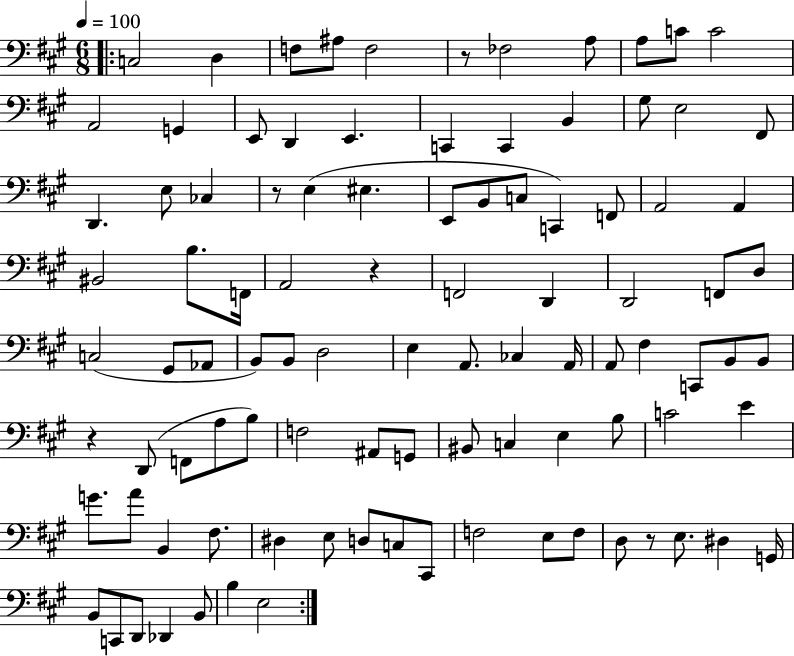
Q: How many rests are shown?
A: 5